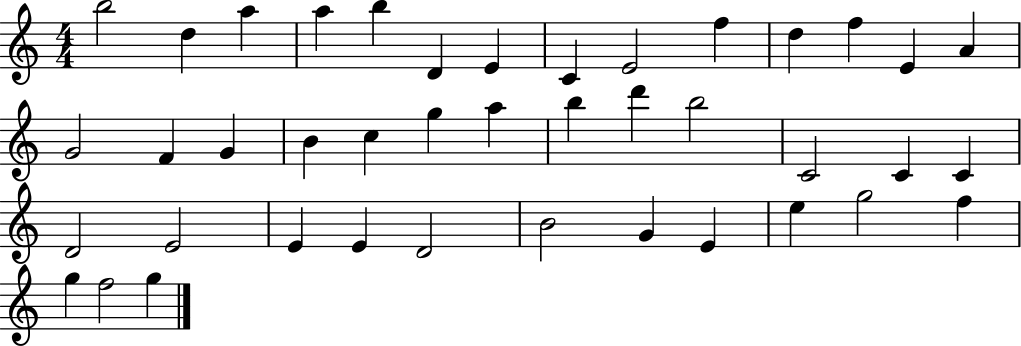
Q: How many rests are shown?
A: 0